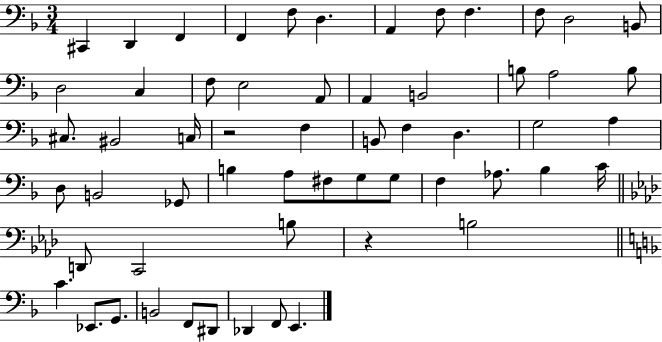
{
  \clef bass
  \numericTimeSignature
  \time 3/4
  \key f \major
  cis,4 d,4 f,4 | f,4 f8 d4. | a,4 f8 f4. | f8 d2 b,8 | \break d2 c4 | f8 e2 a,8 | a,4 b,2 | b8 a2 b8 | \break cis8. bis,2 c16 | r2 f4 | b,8 f4 d4. | g2 a4 | \break d8 b,2 ges,8 | b4 a8 fis8 g8 g8 | f4 aes8. bes4 c'16 | \bar "||" \break \key f \minor d,8 c,2 b8 | r4 b2 | \bar "||" \break \key d \minor c'4. ees,8. g,8. | b,2 f,8 dis,8 | des,4 f,8 e,4. | \bar "|."
}